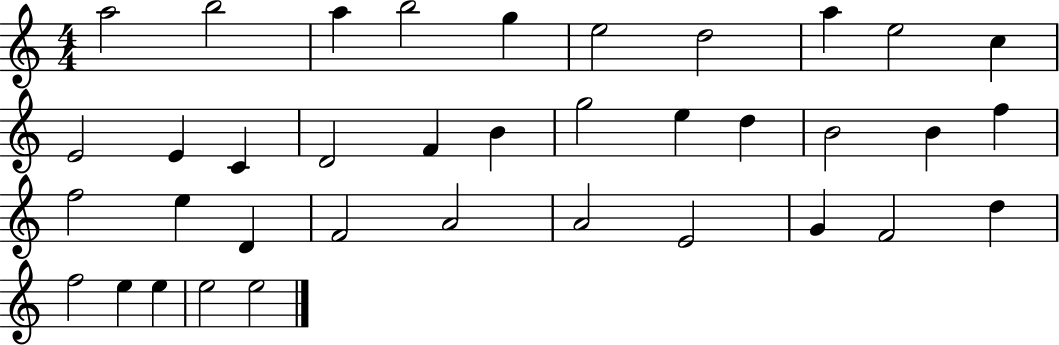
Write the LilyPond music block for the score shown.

{
  \clef treble
  \numericTimeSignature
  \time 4/4
  \key c \major
  a''2 b''2 | a''4 b''2 g''4 | e''2 d''2 | a''4 e''2 c''4 | \break e'2 e'4 c'4 | d'2 f'4 b'4 | g''2 e''4 d''4 | b'2 b'4 f''4 | \break f''2 e''4 d'4 | f'2 a'2 | a'2 e'2 | g'4 f'2 d''4 | \break f''2 e''4 e''4 | e''2 e''2 | \bar "|."
}